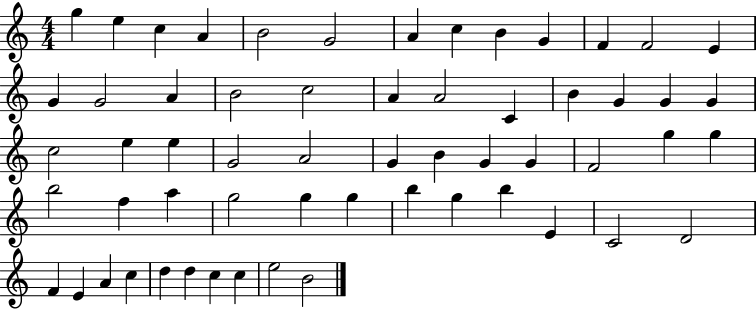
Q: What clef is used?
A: treble